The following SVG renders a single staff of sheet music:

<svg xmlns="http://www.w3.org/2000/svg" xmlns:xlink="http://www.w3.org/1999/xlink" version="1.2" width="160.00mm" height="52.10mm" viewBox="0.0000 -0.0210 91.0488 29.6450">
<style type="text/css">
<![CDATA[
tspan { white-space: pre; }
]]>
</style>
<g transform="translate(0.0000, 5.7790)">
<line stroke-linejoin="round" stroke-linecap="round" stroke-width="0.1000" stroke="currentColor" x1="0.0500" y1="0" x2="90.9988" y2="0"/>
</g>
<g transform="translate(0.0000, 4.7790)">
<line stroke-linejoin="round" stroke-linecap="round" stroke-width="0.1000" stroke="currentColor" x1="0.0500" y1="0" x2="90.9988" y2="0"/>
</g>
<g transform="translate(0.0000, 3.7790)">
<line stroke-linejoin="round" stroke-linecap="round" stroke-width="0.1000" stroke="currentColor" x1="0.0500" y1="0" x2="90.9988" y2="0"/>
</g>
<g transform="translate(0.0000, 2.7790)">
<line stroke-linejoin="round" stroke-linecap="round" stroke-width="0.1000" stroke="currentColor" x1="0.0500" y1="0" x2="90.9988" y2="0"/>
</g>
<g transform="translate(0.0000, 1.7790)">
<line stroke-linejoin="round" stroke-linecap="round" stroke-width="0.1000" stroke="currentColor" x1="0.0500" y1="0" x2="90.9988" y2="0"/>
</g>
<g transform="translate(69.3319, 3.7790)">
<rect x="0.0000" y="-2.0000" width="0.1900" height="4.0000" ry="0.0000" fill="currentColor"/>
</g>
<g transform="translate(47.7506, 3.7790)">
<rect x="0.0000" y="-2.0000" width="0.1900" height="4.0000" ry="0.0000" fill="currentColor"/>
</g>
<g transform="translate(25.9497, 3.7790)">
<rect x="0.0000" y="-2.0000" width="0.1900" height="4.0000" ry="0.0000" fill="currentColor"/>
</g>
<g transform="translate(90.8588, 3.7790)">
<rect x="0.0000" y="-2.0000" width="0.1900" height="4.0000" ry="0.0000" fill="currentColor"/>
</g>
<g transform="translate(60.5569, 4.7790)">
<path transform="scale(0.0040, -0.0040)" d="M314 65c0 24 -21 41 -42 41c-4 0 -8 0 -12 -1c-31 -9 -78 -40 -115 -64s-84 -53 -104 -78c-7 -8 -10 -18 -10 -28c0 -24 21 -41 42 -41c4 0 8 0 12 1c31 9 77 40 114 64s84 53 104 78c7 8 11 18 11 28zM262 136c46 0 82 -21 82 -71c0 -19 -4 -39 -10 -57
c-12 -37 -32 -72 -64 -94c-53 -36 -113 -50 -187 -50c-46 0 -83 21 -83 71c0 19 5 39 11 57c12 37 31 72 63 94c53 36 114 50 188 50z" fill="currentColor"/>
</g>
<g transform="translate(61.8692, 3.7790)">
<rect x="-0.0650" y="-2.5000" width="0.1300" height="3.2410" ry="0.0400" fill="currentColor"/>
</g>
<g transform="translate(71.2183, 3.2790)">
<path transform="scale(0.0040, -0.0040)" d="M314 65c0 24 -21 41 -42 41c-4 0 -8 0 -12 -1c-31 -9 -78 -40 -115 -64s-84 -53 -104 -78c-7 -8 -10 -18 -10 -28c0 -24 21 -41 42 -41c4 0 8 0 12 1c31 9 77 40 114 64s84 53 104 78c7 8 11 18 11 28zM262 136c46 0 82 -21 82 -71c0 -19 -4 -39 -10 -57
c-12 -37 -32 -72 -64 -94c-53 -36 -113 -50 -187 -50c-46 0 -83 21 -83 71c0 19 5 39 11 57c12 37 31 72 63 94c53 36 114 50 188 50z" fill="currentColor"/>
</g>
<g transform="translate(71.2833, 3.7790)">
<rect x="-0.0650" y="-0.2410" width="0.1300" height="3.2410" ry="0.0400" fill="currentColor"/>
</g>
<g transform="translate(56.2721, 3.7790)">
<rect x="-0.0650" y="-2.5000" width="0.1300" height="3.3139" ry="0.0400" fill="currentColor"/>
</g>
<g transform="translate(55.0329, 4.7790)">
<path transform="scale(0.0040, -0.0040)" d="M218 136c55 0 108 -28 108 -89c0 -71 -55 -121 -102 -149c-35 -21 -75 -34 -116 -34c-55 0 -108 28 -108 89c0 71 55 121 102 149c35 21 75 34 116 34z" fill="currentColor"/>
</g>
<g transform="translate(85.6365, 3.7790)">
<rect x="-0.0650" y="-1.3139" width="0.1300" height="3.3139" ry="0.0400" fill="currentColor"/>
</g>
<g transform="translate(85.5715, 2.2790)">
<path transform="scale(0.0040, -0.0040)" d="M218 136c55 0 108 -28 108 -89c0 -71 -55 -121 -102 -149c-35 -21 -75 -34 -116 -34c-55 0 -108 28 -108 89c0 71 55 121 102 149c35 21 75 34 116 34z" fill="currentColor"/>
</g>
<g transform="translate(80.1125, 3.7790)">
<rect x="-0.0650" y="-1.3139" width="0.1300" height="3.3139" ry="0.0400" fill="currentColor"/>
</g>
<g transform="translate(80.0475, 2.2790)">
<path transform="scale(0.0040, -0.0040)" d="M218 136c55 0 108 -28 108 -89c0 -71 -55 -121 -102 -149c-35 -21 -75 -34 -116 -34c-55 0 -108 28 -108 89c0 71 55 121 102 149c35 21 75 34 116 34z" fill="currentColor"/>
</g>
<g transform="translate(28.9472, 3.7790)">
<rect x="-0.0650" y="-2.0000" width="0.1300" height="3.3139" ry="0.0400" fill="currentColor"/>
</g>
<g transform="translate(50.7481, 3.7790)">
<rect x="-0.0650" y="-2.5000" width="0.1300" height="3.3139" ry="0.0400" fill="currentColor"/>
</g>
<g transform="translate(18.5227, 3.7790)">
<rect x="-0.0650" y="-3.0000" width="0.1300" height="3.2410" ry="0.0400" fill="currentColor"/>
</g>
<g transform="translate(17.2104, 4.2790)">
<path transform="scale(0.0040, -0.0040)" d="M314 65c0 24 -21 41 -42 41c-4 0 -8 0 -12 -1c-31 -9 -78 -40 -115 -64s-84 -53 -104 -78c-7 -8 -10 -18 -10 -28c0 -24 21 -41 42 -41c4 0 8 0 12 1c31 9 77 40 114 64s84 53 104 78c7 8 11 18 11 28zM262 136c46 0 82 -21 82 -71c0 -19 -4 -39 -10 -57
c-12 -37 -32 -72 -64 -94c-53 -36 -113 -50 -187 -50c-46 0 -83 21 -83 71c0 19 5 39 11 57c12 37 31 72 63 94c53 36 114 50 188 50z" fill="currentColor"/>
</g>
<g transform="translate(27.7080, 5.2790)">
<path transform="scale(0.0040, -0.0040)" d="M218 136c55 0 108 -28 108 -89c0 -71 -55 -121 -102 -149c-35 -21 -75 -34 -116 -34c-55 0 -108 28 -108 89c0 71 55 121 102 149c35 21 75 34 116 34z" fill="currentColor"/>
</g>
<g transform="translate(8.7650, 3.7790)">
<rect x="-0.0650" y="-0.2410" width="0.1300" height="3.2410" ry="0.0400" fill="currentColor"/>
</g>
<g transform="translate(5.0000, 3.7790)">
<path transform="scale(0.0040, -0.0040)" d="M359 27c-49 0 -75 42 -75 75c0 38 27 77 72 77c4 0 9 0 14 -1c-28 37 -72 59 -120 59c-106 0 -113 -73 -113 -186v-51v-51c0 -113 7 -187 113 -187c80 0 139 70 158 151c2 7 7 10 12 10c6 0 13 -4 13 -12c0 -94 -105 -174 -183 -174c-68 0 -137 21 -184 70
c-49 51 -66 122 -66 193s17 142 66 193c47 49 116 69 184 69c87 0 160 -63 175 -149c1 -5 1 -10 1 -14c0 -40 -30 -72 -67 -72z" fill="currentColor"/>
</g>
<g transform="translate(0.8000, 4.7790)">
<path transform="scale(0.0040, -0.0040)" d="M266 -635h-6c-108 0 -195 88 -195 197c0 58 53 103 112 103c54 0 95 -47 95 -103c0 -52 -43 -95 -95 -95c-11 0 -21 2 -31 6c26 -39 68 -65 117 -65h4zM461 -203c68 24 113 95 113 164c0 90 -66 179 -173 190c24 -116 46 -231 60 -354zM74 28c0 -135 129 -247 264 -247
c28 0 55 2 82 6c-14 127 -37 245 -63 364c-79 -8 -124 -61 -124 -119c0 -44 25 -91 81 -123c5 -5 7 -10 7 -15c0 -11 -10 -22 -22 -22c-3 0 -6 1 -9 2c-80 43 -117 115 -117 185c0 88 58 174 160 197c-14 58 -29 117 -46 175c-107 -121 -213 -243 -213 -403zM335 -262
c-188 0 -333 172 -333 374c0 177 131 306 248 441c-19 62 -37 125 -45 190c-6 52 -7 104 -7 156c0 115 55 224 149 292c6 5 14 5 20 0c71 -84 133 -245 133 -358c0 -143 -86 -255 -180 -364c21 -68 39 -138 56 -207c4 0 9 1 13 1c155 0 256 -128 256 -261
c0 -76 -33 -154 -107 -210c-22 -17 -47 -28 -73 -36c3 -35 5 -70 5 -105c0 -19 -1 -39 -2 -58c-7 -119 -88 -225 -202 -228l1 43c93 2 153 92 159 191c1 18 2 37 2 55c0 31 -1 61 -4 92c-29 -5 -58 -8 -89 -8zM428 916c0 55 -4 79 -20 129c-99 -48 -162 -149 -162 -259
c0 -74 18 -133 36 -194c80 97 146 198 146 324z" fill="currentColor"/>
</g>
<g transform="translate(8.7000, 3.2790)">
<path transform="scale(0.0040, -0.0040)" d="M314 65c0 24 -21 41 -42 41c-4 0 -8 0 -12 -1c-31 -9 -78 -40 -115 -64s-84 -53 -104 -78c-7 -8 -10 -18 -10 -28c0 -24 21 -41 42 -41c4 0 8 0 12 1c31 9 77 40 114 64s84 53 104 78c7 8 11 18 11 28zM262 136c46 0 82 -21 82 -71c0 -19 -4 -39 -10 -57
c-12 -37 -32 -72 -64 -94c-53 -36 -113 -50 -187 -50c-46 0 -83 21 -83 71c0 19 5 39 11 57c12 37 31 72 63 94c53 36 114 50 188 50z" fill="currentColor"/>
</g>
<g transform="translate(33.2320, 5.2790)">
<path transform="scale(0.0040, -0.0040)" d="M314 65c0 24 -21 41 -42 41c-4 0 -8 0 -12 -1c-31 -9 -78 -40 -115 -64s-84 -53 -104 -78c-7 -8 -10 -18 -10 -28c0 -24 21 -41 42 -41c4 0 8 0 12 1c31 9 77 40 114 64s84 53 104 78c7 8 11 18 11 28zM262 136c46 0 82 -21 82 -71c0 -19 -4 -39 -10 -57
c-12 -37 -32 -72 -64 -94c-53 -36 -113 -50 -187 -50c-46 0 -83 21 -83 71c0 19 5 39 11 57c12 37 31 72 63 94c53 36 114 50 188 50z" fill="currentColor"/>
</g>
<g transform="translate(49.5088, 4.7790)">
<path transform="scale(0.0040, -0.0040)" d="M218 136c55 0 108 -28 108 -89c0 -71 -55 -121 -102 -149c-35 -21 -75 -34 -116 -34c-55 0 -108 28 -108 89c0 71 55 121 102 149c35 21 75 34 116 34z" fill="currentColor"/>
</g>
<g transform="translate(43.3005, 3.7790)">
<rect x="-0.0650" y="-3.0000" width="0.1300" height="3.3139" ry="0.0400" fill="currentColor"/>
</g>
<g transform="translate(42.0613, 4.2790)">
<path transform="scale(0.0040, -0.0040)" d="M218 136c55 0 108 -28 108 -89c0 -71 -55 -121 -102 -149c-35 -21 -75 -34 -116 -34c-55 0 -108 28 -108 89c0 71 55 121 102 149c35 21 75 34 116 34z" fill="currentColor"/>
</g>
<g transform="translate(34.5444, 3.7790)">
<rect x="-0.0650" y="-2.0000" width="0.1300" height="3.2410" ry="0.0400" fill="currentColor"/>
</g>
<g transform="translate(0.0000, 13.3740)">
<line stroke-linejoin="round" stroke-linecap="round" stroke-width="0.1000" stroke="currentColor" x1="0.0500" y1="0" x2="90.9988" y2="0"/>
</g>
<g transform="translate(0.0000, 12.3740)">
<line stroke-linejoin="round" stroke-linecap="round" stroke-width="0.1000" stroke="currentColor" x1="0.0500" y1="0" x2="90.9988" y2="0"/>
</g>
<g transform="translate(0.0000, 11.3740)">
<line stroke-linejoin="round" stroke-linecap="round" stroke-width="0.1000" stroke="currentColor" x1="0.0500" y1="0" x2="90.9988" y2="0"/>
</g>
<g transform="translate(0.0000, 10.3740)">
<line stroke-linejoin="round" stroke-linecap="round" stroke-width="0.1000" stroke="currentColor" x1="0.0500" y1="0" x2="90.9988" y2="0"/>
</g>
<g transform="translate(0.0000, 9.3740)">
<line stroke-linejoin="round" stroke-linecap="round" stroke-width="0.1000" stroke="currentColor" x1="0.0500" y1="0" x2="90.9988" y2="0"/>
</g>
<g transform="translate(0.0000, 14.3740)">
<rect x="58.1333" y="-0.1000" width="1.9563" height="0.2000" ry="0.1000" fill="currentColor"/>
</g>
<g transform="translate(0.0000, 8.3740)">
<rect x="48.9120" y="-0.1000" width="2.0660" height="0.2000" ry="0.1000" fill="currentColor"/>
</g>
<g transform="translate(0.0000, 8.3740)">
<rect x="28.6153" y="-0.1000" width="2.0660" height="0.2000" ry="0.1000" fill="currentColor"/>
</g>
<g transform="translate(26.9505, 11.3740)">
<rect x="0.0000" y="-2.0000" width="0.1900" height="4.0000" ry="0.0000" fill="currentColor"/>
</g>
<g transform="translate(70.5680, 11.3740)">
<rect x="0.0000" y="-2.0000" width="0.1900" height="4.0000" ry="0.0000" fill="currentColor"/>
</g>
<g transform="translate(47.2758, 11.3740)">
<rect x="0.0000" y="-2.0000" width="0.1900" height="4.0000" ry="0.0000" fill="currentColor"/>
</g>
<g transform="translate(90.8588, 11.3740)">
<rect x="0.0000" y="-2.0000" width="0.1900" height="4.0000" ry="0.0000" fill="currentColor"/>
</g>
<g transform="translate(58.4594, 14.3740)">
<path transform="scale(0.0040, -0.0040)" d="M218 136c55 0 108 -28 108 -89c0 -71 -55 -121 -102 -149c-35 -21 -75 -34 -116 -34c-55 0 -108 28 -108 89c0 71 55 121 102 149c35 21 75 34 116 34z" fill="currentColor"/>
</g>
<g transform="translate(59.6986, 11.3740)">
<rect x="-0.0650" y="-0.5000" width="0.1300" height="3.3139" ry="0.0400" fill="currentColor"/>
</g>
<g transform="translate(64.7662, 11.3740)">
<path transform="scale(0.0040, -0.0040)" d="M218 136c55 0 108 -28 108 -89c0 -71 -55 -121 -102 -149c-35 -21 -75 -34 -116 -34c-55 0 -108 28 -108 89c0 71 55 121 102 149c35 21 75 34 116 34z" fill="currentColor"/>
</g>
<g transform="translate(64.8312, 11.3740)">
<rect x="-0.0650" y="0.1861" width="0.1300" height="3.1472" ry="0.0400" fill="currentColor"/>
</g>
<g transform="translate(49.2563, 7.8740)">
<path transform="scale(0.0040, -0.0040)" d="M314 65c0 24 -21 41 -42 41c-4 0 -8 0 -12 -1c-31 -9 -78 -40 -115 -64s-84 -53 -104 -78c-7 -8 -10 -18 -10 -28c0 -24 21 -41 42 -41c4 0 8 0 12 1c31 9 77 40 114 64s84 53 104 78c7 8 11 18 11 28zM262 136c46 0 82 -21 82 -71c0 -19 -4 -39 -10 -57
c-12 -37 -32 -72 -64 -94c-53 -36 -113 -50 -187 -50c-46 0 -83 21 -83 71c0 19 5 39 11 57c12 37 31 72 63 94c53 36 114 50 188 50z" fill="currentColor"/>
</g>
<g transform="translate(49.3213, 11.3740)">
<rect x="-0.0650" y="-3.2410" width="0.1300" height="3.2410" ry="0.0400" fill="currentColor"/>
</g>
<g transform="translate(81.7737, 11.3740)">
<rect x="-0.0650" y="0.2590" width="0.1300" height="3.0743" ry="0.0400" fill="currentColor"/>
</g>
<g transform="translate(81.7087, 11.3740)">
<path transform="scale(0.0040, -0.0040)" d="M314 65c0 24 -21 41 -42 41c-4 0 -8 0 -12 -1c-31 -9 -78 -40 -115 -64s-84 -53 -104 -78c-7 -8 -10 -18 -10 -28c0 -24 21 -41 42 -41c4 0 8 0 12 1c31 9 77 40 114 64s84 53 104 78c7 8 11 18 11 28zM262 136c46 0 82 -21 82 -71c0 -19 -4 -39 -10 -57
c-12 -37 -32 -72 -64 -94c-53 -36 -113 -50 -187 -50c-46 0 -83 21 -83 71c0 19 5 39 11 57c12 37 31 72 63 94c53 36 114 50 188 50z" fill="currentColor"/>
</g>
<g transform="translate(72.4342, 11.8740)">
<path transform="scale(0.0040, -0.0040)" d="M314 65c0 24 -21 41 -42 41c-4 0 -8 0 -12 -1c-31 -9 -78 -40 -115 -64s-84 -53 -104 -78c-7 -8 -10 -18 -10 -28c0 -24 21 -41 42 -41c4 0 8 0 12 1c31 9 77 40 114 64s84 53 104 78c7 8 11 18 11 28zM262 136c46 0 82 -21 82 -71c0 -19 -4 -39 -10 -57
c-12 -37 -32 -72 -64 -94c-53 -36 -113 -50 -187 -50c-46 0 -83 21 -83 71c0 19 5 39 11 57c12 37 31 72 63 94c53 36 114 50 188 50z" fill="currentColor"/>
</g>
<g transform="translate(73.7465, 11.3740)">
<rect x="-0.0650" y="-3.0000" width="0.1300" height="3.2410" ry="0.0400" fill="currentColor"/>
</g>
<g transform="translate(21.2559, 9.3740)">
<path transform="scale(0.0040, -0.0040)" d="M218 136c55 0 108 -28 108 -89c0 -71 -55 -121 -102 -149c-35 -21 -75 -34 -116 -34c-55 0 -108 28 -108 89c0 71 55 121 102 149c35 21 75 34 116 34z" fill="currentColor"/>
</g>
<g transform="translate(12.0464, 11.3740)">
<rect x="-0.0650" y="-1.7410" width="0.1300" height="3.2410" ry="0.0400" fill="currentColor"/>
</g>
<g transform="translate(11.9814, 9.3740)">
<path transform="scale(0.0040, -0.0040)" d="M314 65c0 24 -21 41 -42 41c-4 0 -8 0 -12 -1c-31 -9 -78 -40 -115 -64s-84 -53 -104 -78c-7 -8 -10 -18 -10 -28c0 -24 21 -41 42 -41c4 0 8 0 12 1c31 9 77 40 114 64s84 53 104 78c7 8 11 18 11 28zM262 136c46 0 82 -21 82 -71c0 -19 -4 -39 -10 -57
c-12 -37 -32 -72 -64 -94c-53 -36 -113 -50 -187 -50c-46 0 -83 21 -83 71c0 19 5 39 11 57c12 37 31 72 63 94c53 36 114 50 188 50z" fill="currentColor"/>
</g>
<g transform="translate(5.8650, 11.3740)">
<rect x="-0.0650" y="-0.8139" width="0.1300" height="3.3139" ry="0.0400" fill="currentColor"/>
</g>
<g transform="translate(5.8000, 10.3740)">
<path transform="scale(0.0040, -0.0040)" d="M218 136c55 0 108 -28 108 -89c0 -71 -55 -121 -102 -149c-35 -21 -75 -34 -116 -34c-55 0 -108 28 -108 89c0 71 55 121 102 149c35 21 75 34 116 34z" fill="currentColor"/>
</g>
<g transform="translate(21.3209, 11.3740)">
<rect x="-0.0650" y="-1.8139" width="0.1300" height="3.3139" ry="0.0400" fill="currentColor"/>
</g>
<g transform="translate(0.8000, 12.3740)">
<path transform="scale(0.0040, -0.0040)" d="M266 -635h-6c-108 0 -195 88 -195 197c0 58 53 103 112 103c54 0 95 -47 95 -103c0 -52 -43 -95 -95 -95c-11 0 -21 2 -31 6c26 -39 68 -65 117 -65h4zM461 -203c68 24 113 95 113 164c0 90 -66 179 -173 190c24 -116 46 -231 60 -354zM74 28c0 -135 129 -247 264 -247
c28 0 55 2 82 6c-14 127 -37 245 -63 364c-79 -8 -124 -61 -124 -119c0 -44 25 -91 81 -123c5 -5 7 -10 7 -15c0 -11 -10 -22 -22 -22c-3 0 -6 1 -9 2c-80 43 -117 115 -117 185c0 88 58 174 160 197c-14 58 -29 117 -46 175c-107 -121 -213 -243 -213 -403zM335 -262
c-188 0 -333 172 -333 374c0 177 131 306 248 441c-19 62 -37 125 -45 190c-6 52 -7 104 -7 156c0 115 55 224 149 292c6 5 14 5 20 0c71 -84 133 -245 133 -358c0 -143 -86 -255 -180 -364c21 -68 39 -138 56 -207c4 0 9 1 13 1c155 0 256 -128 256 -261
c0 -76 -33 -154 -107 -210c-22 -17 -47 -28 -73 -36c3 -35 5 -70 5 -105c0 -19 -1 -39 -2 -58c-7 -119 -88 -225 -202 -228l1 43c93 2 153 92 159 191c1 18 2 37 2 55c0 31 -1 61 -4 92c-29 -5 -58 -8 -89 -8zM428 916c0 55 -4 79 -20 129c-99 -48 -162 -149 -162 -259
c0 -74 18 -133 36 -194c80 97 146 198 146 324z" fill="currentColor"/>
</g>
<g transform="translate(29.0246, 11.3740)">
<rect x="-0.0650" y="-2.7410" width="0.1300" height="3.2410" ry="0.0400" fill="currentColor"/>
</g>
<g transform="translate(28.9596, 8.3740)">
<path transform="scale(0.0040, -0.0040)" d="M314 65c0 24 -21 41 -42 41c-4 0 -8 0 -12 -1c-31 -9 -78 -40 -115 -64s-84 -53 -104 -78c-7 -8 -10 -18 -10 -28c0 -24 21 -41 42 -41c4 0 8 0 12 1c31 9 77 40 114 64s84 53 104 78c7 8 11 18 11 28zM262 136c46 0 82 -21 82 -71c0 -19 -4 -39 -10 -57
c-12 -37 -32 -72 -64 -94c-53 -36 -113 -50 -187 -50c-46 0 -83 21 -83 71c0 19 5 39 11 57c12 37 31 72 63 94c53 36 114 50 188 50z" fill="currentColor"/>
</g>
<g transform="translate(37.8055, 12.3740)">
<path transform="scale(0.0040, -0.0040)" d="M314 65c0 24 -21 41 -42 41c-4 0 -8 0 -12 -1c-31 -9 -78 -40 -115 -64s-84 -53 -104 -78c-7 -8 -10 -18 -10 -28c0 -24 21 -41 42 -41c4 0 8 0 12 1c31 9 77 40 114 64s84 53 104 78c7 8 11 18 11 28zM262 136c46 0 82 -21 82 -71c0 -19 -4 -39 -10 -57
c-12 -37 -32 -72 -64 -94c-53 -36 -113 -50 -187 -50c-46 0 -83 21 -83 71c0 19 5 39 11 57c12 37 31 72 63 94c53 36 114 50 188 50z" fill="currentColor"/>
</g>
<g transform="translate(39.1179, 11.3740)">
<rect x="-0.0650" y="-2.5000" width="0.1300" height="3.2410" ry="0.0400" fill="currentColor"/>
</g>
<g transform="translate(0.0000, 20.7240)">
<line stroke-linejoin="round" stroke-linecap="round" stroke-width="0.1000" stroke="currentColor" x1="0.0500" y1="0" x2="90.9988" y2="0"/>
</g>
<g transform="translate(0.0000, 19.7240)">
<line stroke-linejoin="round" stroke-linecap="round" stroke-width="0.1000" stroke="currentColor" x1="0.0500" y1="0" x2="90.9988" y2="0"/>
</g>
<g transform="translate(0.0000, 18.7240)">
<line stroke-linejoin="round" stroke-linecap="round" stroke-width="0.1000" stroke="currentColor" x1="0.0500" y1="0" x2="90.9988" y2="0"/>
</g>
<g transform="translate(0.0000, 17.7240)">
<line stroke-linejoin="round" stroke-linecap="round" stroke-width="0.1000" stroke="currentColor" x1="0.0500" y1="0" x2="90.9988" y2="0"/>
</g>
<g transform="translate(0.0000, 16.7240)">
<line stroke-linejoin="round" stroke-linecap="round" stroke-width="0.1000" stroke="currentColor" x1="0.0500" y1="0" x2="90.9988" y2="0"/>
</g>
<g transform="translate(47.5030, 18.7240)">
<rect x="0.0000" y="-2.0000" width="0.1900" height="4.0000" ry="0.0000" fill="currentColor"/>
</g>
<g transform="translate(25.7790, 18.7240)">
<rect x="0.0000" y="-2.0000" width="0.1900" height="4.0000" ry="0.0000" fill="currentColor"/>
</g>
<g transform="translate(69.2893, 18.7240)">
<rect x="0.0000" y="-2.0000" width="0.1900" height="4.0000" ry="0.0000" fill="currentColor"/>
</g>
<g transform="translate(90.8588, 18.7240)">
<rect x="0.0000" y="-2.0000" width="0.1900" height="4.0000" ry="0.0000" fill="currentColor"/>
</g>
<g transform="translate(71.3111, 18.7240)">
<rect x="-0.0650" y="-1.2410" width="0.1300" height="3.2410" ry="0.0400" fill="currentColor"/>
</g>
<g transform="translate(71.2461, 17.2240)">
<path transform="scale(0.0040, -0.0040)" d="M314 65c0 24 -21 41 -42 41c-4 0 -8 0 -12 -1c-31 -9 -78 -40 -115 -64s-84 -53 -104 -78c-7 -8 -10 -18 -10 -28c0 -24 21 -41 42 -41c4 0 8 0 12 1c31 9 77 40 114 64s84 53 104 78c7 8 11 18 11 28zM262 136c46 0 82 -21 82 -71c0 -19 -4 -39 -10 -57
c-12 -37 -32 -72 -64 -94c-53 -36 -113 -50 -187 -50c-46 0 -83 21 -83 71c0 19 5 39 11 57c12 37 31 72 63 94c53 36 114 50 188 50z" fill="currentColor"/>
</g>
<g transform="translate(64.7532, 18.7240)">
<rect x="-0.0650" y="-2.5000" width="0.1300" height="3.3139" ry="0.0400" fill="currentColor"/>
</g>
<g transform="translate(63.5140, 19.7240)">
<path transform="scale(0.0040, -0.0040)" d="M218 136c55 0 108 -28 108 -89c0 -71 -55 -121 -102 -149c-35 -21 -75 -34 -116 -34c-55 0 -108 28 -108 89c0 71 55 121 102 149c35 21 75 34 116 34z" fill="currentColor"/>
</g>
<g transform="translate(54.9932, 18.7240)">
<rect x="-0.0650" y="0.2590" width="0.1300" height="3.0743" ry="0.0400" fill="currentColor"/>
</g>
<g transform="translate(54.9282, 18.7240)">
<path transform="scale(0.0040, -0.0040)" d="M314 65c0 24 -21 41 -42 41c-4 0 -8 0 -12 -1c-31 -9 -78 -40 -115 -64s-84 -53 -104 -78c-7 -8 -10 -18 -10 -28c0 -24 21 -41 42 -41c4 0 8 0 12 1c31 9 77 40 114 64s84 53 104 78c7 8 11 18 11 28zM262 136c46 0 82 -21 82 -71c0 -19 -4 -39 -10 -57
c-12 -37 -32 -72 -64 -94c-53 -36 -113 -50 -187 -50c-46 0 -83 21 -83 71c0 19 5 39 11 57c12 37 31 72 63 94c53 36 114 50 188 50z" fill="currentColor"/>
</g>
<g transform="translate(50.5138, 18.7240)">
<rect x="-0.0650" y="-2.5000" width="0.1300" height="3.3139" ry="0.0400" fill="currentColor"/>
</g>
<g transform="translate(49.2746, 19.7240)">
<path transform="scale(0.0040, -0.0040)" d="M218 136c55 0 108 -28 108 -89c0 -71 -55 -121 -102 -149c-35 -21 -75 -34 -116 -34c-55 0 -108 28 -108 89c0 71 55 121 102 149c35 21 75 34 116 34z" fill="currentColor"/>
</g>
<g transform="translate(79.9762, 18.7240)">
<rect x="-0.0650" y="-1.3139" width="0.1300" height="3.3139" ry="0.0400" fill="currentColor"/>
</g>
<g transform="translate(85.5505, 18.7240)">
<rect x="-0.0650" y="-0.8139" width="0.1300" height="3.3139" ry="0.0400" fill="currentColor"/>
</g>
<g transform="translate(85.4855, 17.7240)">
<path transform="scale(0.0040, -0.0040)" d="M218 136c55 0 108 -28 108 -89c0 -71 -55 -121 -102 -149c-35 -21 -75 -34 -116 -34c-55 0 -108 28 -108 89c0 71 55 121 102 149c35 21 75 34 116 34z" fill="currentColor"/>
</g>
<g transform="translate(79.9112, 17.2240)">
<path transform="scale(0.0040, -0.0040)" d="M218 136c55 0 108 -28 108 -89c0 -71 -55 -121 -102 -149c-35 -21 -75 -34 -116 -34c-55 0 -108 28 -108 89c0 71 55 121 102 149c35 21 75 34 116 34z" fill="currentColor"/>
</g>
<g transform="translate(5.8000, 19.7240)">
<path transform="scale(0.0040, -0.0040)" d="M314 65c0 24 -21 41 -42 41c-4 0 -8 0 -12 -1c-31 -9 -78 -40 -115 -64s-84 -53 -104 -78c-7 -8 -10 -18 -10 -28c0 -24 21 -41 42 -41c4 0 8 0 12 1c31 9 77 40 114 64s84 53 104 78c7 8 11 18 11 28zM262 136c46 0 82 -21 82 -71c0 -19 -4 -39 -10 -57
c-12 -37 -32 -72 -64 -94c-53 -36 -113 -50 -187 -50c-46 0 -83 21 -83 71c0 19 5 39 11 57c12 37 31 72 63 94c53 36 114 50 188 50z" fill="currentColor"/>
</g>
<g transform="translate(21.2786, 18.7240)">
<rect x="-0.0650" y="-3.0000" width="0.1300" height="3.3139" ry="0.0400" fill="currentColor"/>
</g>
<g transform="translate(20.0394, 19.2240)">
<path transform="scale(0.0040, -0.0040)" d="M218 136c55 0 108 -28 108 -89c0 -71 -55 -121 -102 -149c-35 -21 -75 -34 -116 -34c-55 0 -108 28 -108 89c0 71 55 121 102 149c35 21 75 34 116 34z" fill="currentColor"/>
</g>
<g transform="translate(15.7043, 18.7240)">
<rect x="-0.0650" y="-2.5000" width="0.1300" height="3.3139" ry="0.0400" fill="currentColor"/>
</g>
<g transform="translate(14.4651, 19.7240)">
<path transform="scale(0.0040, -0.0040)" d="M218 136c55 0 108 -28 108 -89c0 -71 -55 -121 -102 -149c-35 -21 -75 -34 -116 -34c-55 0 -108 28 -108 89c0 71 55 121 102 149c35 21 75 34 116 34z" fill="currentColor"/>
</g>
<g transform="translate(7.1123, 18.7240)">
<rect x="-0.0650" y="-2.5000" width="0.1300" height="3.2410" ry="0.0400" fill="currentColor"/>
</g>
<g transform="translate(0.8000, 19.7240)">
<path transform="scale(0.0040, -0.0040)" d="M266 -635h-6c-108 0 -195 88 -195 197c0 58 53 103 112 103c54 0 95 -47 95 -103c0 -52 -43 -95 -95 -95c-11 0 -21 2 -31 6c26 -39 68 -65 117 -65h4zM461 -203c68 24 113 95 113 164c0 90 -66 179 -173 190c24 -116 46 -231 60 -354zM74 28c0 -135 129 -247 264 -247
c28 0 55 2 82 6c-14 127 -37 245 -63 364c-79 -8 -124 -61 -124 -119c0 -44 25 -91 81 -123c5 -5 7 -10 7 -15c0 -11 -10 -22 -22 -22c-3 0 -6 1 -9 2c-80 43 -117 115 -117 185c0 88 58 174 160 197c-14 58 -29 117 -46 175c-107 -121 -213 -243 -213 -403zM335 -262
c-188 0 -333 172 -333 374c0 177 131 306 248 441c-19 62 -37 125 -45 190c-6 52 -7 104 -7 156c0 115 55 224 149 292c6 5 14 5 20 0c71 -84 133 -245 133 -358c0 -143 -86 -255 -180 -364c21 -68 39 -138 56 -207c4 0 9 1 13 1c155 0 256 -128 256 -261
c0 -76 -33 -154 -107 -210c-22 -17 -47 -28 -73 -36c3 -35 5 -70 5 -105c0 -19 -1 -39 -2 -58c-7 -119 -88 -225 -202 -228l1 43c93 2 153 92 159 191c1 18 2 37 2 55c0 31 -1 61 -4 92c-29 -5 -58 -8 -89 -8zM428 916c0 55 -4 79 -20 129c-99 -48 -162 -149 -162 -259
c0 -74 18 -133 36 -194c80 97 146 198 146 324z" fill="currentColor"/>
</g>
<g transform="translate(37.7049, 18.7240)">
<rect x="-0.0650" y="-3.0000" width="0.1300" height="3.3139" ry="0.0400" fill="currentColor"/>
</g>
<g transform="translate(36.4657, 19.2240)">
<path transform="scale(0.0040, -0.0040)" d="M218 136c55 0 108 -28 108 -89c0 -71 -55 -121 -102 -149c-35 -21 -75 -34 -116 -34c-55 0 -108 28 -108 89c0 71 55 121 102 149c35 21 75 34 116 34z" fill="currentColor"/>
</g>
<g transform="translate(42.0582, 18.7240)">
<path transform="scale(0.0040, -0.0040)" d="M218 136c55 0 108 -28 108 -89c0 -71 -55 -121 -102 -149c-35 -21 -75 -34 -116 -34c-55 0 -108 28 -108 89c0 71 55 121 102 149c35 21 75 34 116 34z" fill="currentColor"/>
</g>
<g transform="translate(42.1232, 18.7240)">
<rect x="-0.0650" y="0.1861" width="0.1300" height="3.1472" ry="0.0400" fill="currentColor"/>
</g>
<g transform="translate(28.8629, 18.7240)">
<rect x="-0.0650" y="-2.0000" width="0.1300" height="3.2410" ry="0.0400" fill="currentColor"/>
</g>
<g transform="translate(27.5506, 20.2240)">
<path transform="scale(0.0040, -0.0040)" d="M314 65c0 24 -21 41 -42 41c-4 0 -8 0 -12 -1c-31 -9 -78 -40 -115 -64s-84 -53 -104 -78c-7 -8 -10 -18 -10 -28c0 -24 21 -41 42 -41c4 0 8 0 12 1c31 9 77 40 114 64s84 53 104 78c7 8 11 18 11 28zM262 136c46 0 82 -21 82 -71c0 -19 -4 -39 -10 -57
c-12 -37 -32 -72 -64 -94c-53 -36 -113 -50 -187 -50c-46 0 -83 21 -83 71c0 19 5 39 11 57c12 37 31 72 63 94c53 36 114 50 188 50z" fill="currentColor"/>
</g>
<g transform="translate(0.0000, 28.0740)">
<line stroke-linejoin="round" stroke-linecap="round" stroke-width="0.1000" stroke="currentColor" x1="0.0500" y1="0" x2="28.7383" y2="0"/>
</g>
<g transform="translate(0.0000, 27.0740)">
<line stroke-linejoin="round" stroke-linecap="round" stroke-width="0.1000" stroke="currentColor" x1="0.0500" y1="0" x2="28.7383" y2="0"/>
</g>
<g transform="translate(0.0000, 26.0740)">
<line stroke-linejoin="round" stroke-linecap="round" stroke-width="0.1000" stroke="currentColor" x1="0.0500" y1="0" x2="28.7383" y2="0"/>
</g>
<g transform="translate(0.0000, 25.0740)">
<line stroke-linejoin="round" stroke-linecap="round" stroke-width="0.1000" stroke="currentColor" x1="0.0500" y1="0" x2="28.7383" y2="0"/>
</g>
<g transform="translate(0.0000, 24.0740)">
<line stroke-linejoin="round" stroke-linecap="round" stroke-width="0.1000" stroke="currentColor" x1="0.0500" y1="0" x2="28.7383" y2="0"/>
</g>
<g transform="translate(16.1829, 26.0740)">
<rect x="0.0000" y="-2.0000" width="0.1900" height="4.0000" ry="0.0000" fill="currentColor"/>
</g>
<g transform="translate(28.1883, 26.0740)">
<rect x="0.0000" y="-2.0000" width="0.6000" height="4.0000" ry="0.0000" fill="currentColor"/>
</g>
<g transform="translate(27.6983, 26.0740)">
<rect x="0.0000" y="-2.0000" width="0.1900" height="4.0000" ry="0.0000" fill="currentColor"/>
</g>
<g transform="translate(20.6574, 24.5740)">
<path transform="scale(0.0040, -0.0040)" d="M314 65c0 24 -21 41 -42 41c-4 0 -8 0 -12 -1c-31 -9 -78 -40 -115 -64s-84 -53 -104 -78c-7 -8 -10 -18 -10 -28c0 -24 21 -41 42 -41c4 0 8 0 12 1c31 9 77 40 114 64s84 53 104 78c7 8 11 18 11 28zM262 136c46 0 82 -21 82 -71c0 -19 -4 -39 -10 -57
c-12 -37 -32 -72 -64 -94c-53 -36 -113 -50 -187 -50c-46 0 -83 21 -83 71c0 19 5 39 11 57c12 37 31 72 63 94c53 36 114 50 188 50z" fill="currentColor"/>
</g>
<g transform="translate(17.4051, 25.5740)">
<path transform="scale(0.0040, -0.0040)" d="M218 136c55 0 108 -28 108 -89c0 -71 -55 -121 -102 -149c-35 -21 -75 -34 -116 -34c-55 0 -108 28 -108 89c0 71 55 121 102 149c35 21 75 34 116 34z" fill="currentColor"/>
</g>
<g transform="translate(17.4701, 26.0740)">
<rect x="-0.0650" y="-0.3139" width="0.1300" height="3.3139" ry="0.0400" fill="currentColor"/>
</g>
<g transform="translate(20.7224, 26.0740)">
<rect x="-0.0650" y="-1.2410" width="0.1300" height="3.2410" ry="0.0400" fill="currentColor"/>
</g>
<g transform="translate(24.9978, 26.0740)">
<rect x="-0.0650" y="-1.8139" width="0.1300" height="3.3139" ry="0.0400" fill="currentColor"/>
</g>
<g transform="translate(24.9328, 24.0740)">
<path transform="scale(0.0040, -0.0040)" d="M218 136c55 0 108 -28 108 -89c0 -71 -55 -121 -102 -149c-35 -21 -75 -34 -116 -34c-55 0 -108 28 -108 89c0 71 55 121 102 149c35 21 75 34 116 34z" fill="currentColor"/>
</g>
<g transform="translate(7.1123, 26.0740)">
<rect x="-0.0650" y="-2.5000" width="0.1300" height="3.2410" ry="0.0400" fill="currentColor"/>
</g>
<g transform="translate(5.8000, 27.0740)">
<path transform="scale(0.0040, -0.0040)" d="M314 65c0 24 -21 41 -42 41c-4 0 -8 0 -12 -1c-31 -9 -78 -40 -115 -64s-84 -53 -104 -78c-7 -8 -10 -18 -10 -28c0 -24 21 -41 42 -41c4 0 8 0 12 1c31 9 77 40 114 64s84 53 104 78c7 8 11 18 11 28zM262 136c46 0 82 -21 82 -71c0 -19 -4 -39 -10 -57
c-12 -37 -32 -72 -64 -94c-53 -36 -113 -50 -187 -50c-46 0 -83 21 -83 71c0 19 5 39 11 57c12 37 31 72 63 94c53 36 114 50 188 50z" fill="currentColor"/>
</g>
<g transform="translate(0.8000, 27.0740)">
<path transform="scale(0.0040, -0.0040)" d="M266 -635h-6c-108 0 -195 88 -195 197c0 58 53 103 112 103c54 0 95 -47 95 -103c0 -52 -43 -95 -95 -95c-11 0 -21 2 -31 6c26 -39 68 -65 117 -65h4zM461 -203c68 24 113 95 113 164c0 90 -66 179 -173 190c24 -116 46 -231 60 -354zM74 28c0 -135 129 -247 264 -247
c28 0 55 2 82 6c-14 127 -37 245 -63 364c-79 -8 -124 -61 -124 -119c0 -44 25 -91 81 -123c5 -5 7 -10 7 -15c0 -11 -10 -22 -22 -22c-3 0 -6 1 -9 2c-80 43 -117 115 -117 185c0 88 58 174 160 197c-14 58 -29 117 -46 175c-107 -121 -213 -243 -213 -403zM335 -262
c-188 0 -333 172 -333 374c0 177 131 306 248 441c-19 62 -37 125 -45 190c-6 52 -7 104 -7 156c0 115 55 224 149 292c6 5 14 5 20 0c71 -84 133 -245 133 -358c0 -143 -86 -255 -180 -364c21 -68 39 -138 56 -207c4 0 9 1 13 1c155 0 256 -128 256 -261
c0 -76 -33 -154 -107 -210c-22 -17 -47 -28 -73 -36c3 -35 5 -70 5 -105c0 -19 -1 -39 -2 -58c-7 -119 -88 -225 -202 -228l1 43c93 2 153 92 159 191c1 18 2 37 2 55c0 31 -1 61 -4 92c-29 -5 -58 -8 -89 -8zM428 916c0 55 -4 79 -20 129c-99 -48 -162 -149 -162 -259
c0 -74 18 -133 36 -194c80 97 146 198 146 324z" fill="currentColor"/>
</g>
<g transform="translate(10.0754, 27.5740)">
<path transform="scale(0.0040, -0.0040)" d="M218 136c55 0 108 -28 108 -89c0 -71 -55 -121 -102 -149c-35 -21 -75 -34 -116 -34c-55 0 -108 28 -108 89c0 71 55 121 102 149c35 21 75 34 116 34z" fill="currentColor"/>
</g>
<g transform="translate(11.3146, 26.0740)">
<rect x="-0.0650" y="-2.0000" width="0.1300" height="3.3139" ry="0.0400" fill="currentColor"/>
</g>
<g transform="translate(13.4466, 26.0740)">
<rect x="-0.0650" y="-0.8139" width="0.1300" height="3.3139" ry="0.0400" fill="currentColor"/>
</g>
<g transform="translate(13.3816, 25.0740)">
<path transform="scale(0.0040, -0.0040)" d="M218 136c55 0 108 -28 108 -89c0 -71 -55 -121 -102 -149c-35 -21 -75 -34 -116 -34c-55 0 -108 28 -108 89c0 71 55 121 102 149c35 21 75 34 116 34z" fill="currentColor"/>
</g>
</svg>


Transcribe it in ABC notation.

X:1
T:
M:C
L:1/8
K:C
c4 A4 | F2 F4 A2 | G2 G2 G4 | c4 e2 e2 |
d2 f4 f2 | a4 G4 | b4 C2 B2 | A4 B4 |
G4 G2 A2 | F4 A2 B2 | G2 B4 G2 | e4 e2 d2 |
G4 F2 d2 | c2 e4 f2 |]